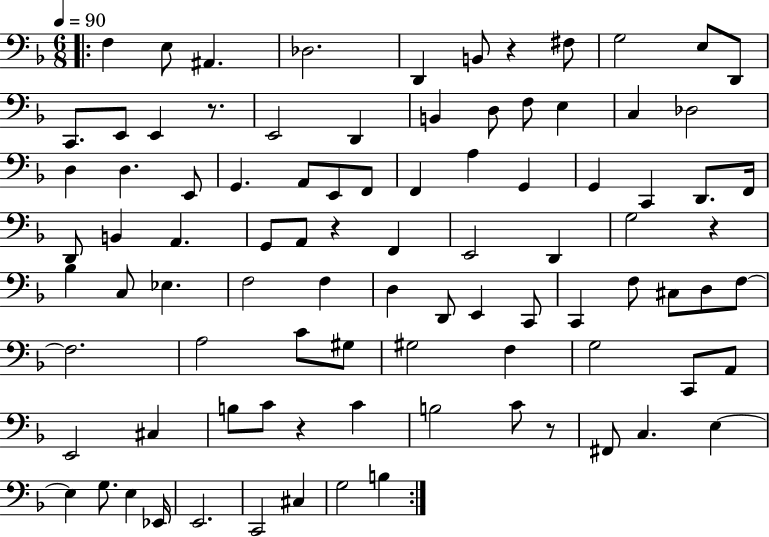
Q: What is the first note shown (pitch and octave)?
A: F3